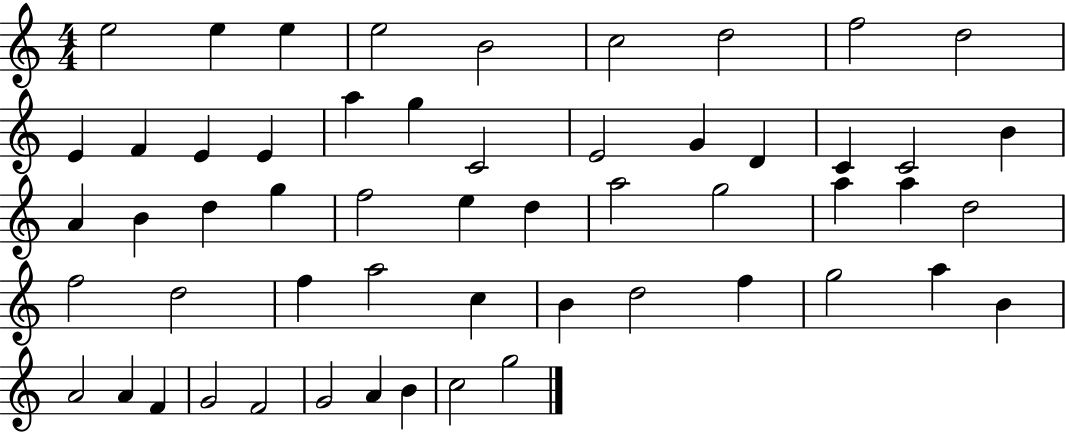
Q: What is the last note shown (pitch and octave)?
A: G5